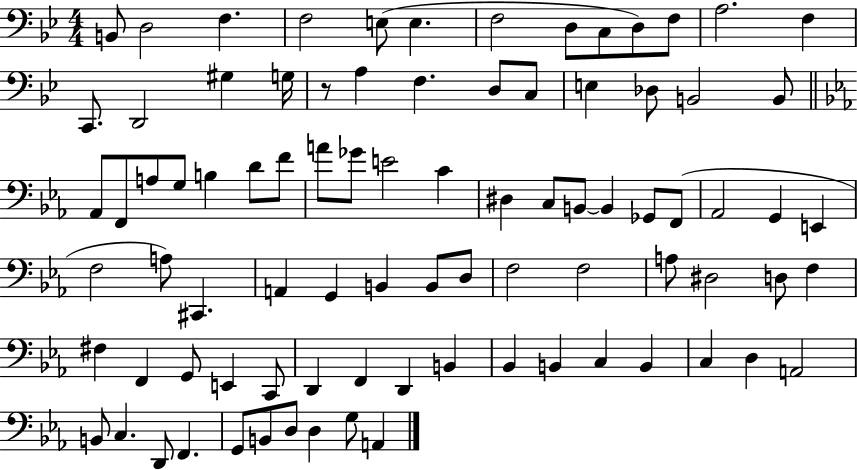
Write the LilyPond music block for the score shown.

{
  \clef bass
  \numericTimeSignature
  \time 4/4
  \key bes \major
  b,8 d2 f4. | f2 e8( e4. | f2 d8 c8 d8) f8 | a2. f4 | \break c,8. d,2 gis4 g16 | r8 a4 f4. d8 c8 | e4 des8 b,2 b,8 | \bar "||" \break \key ees \major aes,8 f,8 a8 g8 b4 d'8 f'8 | a'8 ges'8 e'2 c'4 | dis4 c8 b,8~ b,4 ges,8 f,8( | aes,2 g,4 e,4 | \break f2 a8) cis,4. | a,4 g,4 b,4 b,8 d8 | f2 f2 | a8 dis2 d8 f4 | \break fis4 f,4 g,8 e,4 c,8 | d,4 f,4 d,4 b,4 | bes,4 b,4 c4 b,4 | c4 d4 a,2 | \break b,8 c4. d,8 f,4. | g,8 b,8 d8 d4 g8 a,4 | \bar "|."
}